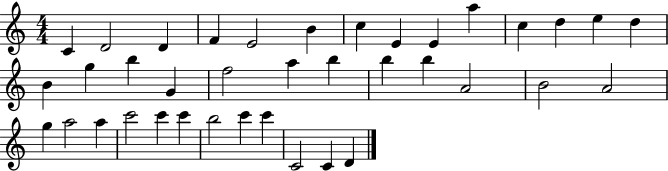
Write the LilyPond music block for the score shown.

{
  \clef treble
  \numericTimeSignature
  \time 4/4
  \key c \major
  c'4 d'2 d'4 | f'4 e'2 b'4 | c''4 e'4 e'4 a''4 | c''4 d''4 e''4 d''4 | \break b'4 g''4 b''4 g'4 | f''2 a''4 b''4 | b''4 b''4 a'2 | b'2 a'2 | \break g''4 a''2 a''4 | c'''2 c'''4 c'''4 | b''2 c'''4 c'''4 | c'2 c'4 d'4 | \break \bar "|."
}